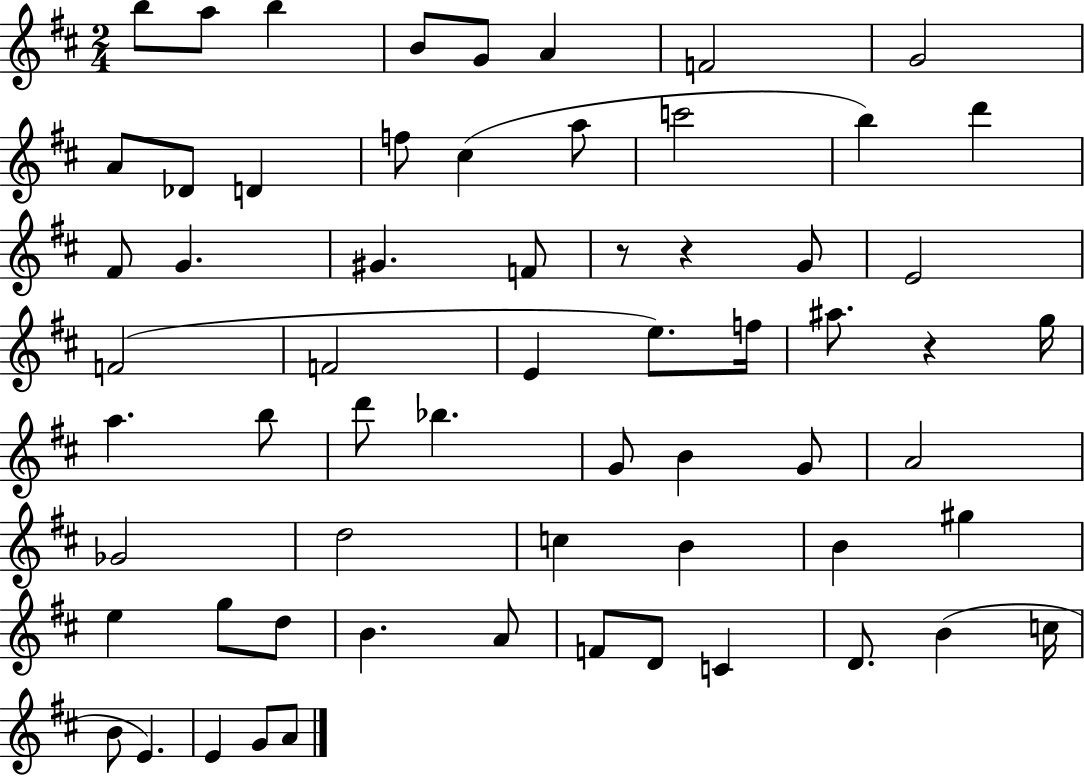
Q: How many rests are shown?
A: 3